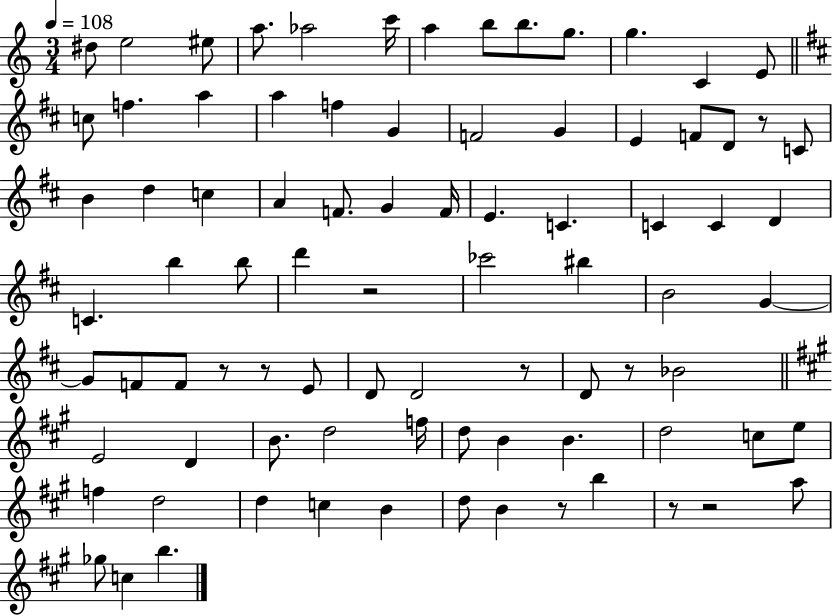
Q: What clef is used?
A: treble